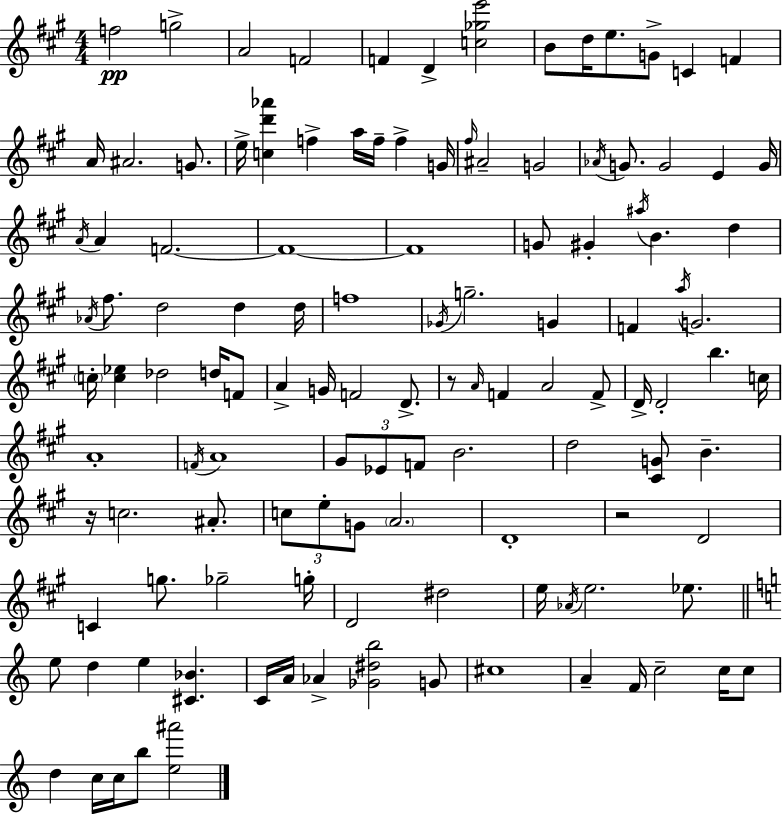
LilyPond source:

{
  \clef treble
  \numericTimeSignature
  \time 4/4
  \key a \major
  f''2\pp g''2-> | a'2 f'2 | f'4 d'4-> <c'' ges'' e'''>2 | b'8 d''16 e''8. g'8-> c'4 f'4 | \break a'16 ais'2. g'8. | e''16-> <c'' d''' aes'''>4 f''4-> a''16 f''16-- f''4-> g'16 | \grace { fis''16 } ais'2-- g'2 | \acciaccatura { aes'16 } g'8. g'2 e'4 g'16 | \break \acciaccatura { a'16 } a'4 f'2.~ | f'1~ | f'1 | g'8 gis'4-. \acciaccatura { ais''16 } b'4. d''4 | \break \acciaccatura { aes'16 } fis''8. d''2 d''4 d''16 | f''1 | \acciaccatura { ges'16 } g''2.-- g'4 | f'4 \acciaccatura { a''16 } g'2. | \break \parenthesize c''16-. <c'' ees''>4 des''2 d''16 f'8 | a'4-> g'16 f'2 d'8.-> | r8 \grace { a'16 } f'4 a'2 f'8-> | d'16-> d'2-. b''4. c''16 | \break a'1-. | \acciaccatura { f'16 } a'1 | \tuplet 3/2 { gis'8 ees'8 f'8 } b'2. | d''2 <cis' g'>8 b'4.-- | \break r16 c''2. ais'8.-. | \tuplet 3/2 { c''8 e''8-. g'8 } \parenthesize a'2. | d'1-. | r2 d'2 | \break c'4 g''8. ges''2-- g''16-. | d'2 dis''2 | e''16 \acciaccatura { aes'16 } e''2. ees''8. | \bar "||" \break \key a \minor e''8 d''4 e''4 <cis' bes'>4. | c'16 a'16 aes'4-> <ges' dis'' b''>2 g'8 | cis''1 | a'4-- f'16 c''2-- c''16 c''8 | \break d''4 c''16 c''16 b''8 <e'' ais'''>2 | \bar "|."
}